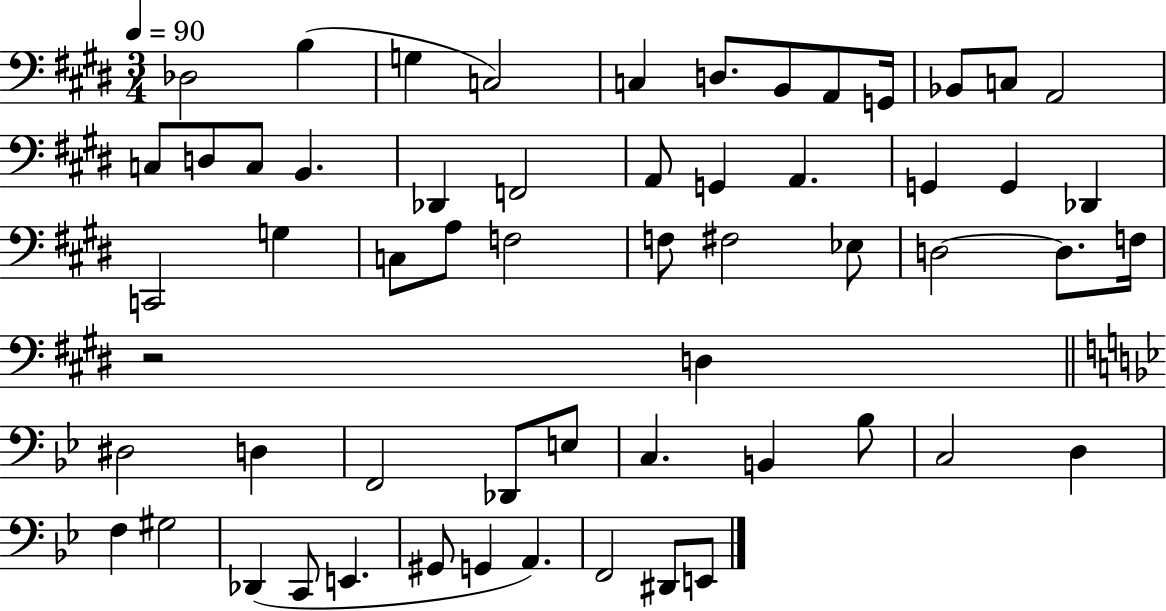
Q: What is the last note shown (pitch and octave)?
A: E2